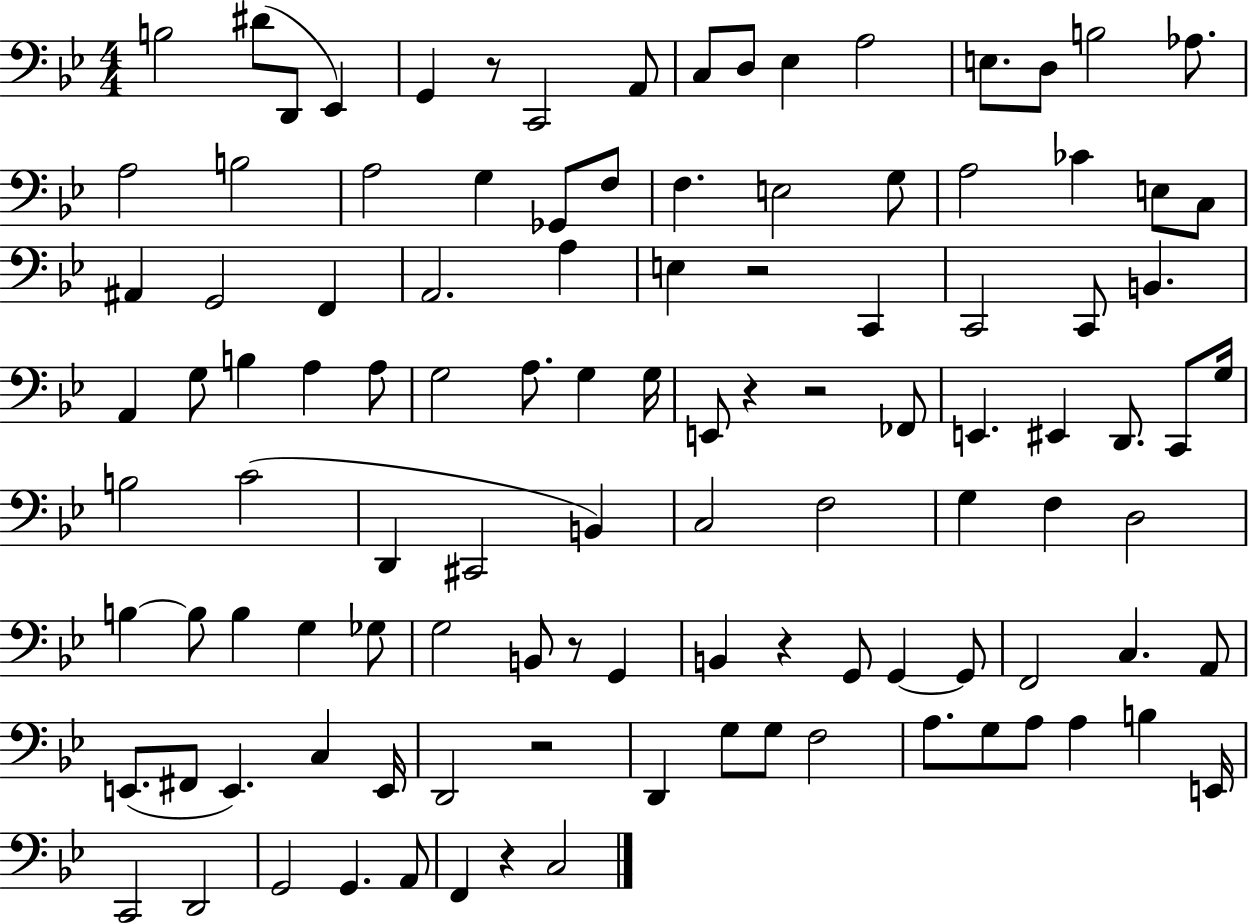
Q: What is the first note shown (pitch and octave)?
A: B3